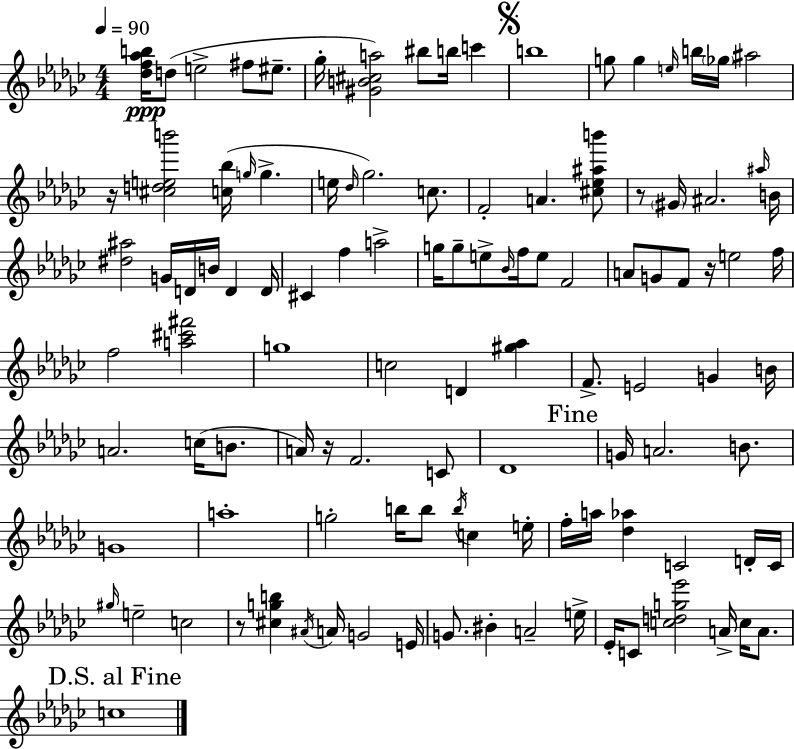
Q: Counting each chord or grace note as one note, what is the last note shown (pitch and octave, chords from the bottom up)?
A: C5